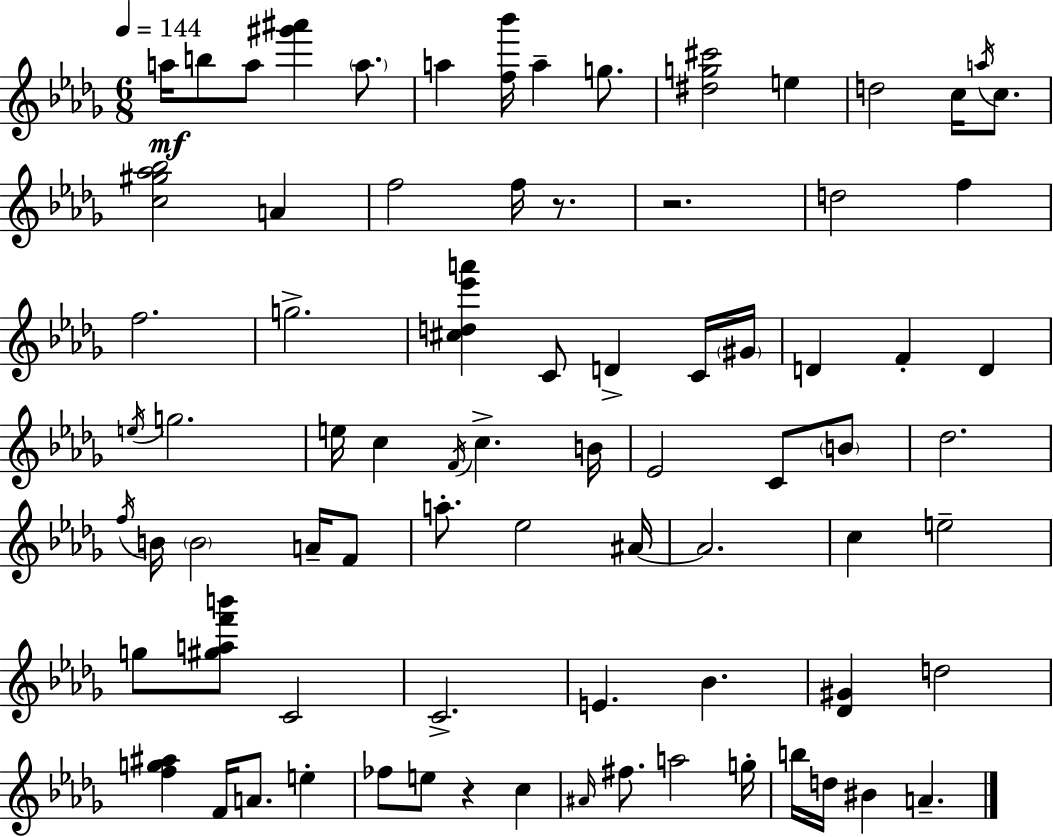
X:1
T:
M:6/8
L:1/8
Q:1/4=144
K:Bbm
!mf!=a/2 =b =a [^g'^a']2 =a3/2 | =a2 [fb']/2 !tenuto!=a2 =g3/2 | [^d=g^c']4 =e2 | =d4 c/2 {/=a/2} c3/2 |
[c^gab]4 =A2 | f4 f/2 z3/2 | z6 | =d4 f2 |
f6 | !accent!=g6 | [^c=de'=a']2 =C !accent!=D2 =C/2 ^G/2 | =D2 .F2 =D2 |
{/=e/2} =g6 | =e/2 c2 {/F/2} !accent!c3 =B/2 | E4 C =B | d6 |
{/f/2} =B/2 =B4 !tenuto!=A/2 F | .=a3/2 e4 ^A/2- | ^A6 | c2 !tenuto!=e4 |
=g [^g=af'=b'] C4 | !accent!C6 | =E3 B3 | [D^G]2 =d4 |
[f=g^a]2 F/2 =A3/2 .=e2 | _f =e z2 c2 | {^A/2} ^f3/2 =a4 .=g/2 | =b/2 =d/2 ^B2 !tenuto!=A3 |]